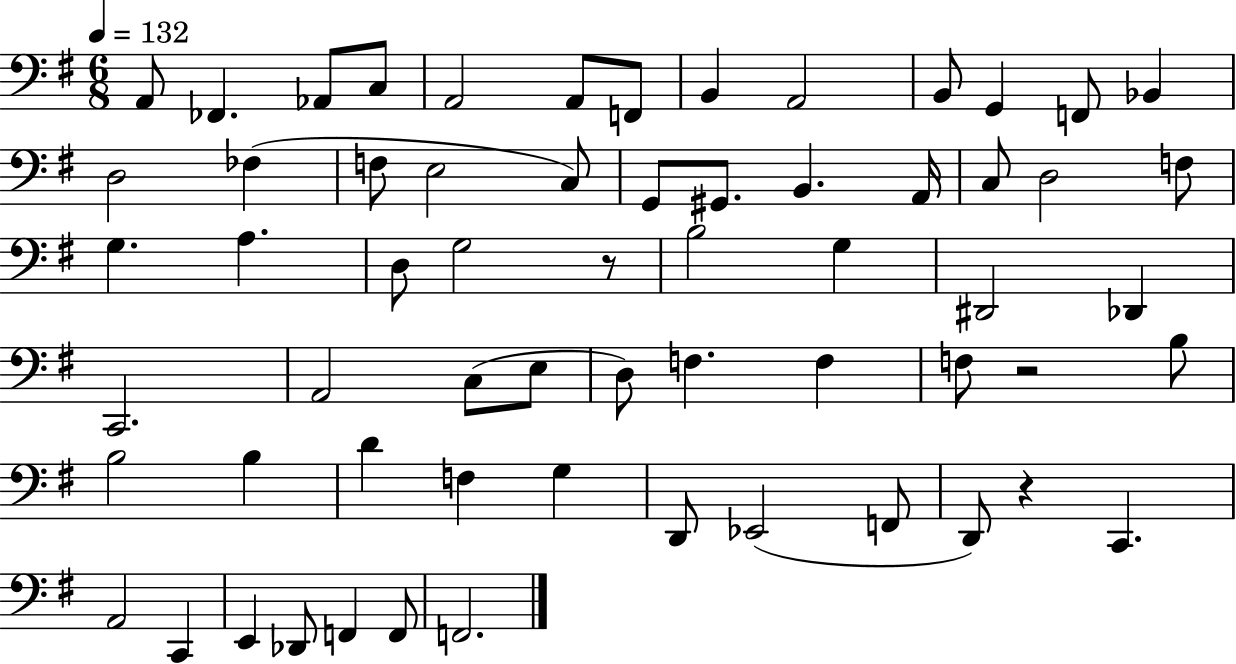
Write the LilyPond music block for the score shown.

{
  \clef bass
  \numericTimeSignature
  \time 6/8
  \key g \major
  \tempo 4 = 132
  a,8 fes,4. aes,8 c8 | a,2 a,8 f,8 | b,4 a,2 | b,8 g,4 f,8 bes,4 | \break d2 fes4( | f8 e2 c8) | g,8 gis,8. b,4. a,16 | c8 d2 f8 | \break g4. a4. | d8 g2 r8 | b2 g4 | dis,2 des,4 | \break c,2. | a,2 c8( e8 | d8) f4. f4 | f8 r2 b8 | \break b2 b4 | d'4 f4 g4 | d,8 ees,2( f,8 | d,8) r4 c,4. | \break a,2 c,4 | e,4 des,8 f,4 f,8 | f,2. | \bar "|."
}